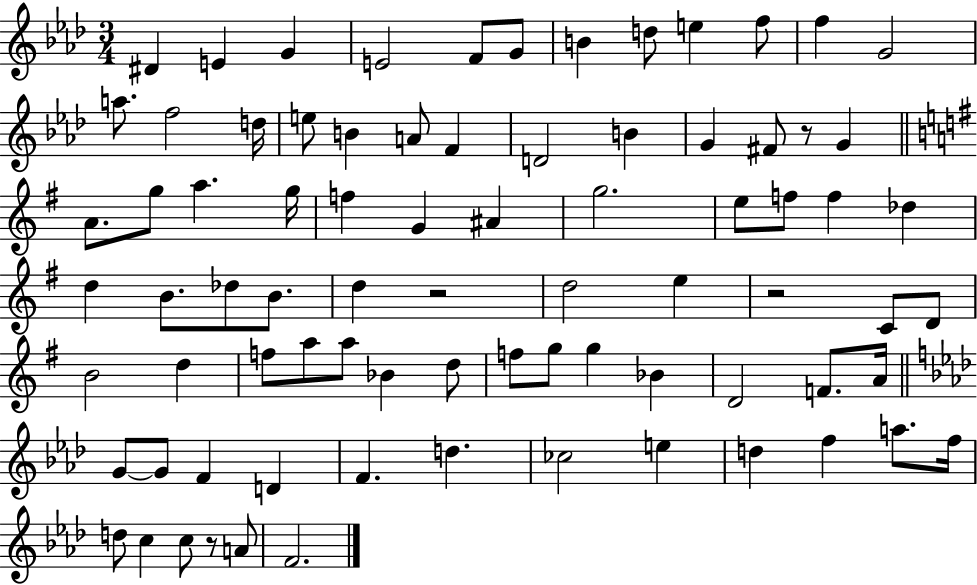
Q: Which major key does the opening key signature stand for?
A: Ab major